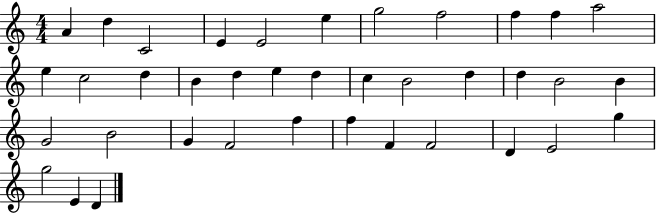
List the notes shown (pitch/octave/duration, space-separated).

A4/q D5/q C4/h E4/q E4/h E5/q G5/h F5/h F5/q F5/q A5/h E5/q C5/h D5/q B4/q D5/q E5/q D5/q C5/q B4/h D5/q D5/q B4/h B4/q G4/h B4/h G4/q F4/h F5/q F5/q F4/q F4/h D4/q E4/h G5/q G5/h E4/q D4/q